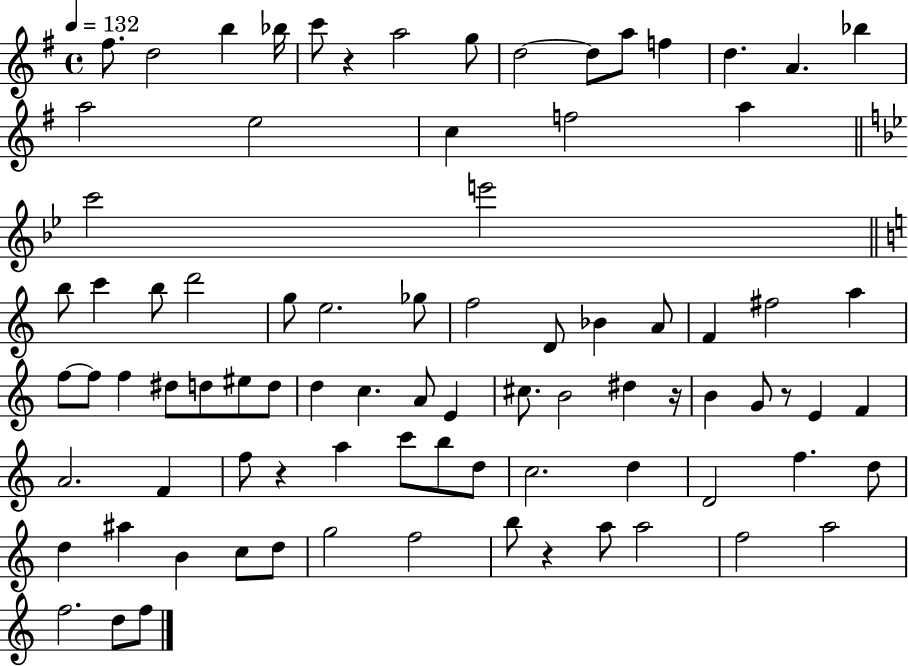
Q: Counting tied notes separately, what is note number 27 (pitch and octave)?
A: E5